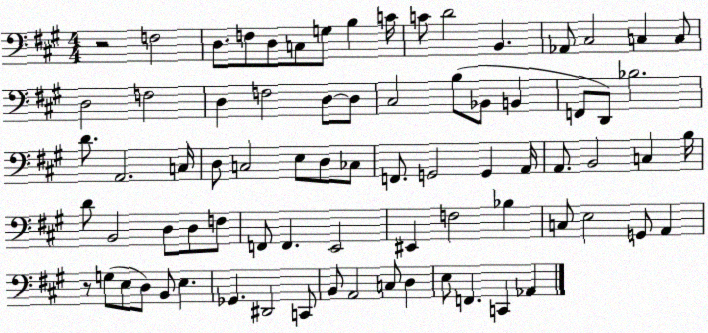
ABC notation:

X:1
T:
M:4/4
L:1/8
K:A clef=bass
z4 =F,4 | D,3/2 =F, D, =C, =G, B,2 =C/2 | =C D4 B,,3 | _A,, C,4 =C,2 =C, |
D,4 =F,4 | D,2 =F,4 D,- D, | C,4 (B, _B,, =B,,2 | =F,, D,,) _B,6 |
D3/2 A,,6 =C,/2 | D, =C,4 E, D, _C, | =F,,3/2 =G,,4 =G,,2 A,,/2 | A,,3/2 B,,4 =C,2 B,/2 |
D B,,4 D, D, =F, | =F,, =F,,3 E,,4 | ^E,,2 =F,4 _B,2 | =C, E,4 =G,, A,,2 |
z (=G, E, D,) B,, E,3 | _G,,3 ^D,,4 =C,, | B,, A,,4 =C, D,2 | E, =F,,3 =C,,2 _A,,2 |]